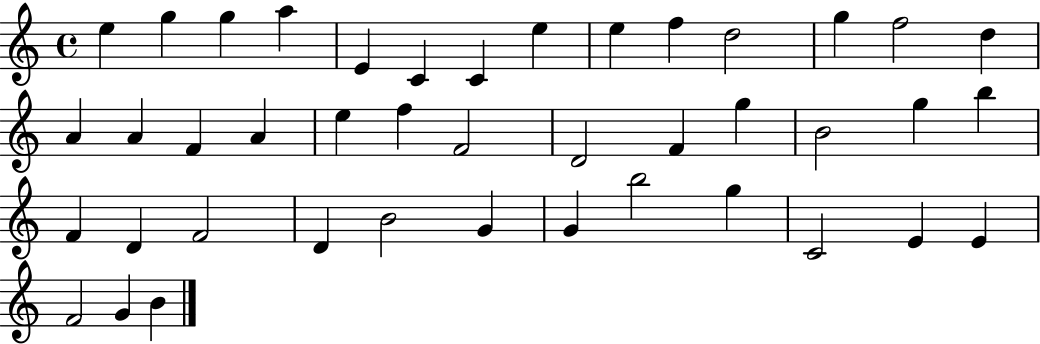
E5/q G5/q G5/q A5/q E4/q C4/q C4/q E5/q E5/q F5/q D5/h G5/q F5/h D5/q A4/q A4/q F4/q A4/q E5/q F5/q F4/h D4/h F4/q G5/q B4/h G5/q B5/q F4/q D4/q F4/h D4/q B4/h G4/q G4/q B5/h G5/q C4/h E4/q E4/q F4/h G4/q B4/q